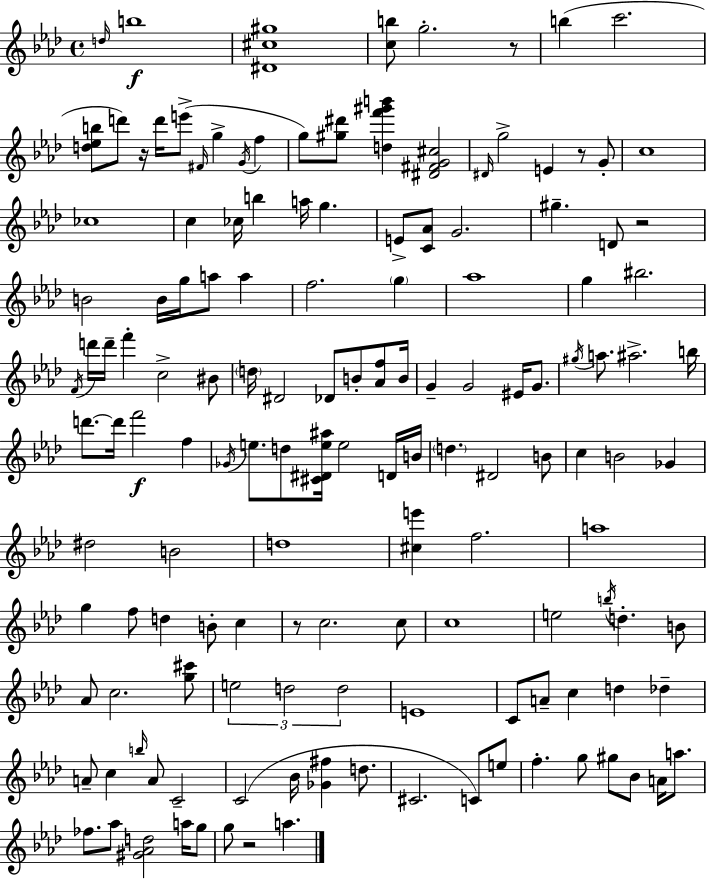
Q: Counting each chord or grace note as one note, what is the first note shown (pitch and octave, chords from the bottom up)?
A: D5